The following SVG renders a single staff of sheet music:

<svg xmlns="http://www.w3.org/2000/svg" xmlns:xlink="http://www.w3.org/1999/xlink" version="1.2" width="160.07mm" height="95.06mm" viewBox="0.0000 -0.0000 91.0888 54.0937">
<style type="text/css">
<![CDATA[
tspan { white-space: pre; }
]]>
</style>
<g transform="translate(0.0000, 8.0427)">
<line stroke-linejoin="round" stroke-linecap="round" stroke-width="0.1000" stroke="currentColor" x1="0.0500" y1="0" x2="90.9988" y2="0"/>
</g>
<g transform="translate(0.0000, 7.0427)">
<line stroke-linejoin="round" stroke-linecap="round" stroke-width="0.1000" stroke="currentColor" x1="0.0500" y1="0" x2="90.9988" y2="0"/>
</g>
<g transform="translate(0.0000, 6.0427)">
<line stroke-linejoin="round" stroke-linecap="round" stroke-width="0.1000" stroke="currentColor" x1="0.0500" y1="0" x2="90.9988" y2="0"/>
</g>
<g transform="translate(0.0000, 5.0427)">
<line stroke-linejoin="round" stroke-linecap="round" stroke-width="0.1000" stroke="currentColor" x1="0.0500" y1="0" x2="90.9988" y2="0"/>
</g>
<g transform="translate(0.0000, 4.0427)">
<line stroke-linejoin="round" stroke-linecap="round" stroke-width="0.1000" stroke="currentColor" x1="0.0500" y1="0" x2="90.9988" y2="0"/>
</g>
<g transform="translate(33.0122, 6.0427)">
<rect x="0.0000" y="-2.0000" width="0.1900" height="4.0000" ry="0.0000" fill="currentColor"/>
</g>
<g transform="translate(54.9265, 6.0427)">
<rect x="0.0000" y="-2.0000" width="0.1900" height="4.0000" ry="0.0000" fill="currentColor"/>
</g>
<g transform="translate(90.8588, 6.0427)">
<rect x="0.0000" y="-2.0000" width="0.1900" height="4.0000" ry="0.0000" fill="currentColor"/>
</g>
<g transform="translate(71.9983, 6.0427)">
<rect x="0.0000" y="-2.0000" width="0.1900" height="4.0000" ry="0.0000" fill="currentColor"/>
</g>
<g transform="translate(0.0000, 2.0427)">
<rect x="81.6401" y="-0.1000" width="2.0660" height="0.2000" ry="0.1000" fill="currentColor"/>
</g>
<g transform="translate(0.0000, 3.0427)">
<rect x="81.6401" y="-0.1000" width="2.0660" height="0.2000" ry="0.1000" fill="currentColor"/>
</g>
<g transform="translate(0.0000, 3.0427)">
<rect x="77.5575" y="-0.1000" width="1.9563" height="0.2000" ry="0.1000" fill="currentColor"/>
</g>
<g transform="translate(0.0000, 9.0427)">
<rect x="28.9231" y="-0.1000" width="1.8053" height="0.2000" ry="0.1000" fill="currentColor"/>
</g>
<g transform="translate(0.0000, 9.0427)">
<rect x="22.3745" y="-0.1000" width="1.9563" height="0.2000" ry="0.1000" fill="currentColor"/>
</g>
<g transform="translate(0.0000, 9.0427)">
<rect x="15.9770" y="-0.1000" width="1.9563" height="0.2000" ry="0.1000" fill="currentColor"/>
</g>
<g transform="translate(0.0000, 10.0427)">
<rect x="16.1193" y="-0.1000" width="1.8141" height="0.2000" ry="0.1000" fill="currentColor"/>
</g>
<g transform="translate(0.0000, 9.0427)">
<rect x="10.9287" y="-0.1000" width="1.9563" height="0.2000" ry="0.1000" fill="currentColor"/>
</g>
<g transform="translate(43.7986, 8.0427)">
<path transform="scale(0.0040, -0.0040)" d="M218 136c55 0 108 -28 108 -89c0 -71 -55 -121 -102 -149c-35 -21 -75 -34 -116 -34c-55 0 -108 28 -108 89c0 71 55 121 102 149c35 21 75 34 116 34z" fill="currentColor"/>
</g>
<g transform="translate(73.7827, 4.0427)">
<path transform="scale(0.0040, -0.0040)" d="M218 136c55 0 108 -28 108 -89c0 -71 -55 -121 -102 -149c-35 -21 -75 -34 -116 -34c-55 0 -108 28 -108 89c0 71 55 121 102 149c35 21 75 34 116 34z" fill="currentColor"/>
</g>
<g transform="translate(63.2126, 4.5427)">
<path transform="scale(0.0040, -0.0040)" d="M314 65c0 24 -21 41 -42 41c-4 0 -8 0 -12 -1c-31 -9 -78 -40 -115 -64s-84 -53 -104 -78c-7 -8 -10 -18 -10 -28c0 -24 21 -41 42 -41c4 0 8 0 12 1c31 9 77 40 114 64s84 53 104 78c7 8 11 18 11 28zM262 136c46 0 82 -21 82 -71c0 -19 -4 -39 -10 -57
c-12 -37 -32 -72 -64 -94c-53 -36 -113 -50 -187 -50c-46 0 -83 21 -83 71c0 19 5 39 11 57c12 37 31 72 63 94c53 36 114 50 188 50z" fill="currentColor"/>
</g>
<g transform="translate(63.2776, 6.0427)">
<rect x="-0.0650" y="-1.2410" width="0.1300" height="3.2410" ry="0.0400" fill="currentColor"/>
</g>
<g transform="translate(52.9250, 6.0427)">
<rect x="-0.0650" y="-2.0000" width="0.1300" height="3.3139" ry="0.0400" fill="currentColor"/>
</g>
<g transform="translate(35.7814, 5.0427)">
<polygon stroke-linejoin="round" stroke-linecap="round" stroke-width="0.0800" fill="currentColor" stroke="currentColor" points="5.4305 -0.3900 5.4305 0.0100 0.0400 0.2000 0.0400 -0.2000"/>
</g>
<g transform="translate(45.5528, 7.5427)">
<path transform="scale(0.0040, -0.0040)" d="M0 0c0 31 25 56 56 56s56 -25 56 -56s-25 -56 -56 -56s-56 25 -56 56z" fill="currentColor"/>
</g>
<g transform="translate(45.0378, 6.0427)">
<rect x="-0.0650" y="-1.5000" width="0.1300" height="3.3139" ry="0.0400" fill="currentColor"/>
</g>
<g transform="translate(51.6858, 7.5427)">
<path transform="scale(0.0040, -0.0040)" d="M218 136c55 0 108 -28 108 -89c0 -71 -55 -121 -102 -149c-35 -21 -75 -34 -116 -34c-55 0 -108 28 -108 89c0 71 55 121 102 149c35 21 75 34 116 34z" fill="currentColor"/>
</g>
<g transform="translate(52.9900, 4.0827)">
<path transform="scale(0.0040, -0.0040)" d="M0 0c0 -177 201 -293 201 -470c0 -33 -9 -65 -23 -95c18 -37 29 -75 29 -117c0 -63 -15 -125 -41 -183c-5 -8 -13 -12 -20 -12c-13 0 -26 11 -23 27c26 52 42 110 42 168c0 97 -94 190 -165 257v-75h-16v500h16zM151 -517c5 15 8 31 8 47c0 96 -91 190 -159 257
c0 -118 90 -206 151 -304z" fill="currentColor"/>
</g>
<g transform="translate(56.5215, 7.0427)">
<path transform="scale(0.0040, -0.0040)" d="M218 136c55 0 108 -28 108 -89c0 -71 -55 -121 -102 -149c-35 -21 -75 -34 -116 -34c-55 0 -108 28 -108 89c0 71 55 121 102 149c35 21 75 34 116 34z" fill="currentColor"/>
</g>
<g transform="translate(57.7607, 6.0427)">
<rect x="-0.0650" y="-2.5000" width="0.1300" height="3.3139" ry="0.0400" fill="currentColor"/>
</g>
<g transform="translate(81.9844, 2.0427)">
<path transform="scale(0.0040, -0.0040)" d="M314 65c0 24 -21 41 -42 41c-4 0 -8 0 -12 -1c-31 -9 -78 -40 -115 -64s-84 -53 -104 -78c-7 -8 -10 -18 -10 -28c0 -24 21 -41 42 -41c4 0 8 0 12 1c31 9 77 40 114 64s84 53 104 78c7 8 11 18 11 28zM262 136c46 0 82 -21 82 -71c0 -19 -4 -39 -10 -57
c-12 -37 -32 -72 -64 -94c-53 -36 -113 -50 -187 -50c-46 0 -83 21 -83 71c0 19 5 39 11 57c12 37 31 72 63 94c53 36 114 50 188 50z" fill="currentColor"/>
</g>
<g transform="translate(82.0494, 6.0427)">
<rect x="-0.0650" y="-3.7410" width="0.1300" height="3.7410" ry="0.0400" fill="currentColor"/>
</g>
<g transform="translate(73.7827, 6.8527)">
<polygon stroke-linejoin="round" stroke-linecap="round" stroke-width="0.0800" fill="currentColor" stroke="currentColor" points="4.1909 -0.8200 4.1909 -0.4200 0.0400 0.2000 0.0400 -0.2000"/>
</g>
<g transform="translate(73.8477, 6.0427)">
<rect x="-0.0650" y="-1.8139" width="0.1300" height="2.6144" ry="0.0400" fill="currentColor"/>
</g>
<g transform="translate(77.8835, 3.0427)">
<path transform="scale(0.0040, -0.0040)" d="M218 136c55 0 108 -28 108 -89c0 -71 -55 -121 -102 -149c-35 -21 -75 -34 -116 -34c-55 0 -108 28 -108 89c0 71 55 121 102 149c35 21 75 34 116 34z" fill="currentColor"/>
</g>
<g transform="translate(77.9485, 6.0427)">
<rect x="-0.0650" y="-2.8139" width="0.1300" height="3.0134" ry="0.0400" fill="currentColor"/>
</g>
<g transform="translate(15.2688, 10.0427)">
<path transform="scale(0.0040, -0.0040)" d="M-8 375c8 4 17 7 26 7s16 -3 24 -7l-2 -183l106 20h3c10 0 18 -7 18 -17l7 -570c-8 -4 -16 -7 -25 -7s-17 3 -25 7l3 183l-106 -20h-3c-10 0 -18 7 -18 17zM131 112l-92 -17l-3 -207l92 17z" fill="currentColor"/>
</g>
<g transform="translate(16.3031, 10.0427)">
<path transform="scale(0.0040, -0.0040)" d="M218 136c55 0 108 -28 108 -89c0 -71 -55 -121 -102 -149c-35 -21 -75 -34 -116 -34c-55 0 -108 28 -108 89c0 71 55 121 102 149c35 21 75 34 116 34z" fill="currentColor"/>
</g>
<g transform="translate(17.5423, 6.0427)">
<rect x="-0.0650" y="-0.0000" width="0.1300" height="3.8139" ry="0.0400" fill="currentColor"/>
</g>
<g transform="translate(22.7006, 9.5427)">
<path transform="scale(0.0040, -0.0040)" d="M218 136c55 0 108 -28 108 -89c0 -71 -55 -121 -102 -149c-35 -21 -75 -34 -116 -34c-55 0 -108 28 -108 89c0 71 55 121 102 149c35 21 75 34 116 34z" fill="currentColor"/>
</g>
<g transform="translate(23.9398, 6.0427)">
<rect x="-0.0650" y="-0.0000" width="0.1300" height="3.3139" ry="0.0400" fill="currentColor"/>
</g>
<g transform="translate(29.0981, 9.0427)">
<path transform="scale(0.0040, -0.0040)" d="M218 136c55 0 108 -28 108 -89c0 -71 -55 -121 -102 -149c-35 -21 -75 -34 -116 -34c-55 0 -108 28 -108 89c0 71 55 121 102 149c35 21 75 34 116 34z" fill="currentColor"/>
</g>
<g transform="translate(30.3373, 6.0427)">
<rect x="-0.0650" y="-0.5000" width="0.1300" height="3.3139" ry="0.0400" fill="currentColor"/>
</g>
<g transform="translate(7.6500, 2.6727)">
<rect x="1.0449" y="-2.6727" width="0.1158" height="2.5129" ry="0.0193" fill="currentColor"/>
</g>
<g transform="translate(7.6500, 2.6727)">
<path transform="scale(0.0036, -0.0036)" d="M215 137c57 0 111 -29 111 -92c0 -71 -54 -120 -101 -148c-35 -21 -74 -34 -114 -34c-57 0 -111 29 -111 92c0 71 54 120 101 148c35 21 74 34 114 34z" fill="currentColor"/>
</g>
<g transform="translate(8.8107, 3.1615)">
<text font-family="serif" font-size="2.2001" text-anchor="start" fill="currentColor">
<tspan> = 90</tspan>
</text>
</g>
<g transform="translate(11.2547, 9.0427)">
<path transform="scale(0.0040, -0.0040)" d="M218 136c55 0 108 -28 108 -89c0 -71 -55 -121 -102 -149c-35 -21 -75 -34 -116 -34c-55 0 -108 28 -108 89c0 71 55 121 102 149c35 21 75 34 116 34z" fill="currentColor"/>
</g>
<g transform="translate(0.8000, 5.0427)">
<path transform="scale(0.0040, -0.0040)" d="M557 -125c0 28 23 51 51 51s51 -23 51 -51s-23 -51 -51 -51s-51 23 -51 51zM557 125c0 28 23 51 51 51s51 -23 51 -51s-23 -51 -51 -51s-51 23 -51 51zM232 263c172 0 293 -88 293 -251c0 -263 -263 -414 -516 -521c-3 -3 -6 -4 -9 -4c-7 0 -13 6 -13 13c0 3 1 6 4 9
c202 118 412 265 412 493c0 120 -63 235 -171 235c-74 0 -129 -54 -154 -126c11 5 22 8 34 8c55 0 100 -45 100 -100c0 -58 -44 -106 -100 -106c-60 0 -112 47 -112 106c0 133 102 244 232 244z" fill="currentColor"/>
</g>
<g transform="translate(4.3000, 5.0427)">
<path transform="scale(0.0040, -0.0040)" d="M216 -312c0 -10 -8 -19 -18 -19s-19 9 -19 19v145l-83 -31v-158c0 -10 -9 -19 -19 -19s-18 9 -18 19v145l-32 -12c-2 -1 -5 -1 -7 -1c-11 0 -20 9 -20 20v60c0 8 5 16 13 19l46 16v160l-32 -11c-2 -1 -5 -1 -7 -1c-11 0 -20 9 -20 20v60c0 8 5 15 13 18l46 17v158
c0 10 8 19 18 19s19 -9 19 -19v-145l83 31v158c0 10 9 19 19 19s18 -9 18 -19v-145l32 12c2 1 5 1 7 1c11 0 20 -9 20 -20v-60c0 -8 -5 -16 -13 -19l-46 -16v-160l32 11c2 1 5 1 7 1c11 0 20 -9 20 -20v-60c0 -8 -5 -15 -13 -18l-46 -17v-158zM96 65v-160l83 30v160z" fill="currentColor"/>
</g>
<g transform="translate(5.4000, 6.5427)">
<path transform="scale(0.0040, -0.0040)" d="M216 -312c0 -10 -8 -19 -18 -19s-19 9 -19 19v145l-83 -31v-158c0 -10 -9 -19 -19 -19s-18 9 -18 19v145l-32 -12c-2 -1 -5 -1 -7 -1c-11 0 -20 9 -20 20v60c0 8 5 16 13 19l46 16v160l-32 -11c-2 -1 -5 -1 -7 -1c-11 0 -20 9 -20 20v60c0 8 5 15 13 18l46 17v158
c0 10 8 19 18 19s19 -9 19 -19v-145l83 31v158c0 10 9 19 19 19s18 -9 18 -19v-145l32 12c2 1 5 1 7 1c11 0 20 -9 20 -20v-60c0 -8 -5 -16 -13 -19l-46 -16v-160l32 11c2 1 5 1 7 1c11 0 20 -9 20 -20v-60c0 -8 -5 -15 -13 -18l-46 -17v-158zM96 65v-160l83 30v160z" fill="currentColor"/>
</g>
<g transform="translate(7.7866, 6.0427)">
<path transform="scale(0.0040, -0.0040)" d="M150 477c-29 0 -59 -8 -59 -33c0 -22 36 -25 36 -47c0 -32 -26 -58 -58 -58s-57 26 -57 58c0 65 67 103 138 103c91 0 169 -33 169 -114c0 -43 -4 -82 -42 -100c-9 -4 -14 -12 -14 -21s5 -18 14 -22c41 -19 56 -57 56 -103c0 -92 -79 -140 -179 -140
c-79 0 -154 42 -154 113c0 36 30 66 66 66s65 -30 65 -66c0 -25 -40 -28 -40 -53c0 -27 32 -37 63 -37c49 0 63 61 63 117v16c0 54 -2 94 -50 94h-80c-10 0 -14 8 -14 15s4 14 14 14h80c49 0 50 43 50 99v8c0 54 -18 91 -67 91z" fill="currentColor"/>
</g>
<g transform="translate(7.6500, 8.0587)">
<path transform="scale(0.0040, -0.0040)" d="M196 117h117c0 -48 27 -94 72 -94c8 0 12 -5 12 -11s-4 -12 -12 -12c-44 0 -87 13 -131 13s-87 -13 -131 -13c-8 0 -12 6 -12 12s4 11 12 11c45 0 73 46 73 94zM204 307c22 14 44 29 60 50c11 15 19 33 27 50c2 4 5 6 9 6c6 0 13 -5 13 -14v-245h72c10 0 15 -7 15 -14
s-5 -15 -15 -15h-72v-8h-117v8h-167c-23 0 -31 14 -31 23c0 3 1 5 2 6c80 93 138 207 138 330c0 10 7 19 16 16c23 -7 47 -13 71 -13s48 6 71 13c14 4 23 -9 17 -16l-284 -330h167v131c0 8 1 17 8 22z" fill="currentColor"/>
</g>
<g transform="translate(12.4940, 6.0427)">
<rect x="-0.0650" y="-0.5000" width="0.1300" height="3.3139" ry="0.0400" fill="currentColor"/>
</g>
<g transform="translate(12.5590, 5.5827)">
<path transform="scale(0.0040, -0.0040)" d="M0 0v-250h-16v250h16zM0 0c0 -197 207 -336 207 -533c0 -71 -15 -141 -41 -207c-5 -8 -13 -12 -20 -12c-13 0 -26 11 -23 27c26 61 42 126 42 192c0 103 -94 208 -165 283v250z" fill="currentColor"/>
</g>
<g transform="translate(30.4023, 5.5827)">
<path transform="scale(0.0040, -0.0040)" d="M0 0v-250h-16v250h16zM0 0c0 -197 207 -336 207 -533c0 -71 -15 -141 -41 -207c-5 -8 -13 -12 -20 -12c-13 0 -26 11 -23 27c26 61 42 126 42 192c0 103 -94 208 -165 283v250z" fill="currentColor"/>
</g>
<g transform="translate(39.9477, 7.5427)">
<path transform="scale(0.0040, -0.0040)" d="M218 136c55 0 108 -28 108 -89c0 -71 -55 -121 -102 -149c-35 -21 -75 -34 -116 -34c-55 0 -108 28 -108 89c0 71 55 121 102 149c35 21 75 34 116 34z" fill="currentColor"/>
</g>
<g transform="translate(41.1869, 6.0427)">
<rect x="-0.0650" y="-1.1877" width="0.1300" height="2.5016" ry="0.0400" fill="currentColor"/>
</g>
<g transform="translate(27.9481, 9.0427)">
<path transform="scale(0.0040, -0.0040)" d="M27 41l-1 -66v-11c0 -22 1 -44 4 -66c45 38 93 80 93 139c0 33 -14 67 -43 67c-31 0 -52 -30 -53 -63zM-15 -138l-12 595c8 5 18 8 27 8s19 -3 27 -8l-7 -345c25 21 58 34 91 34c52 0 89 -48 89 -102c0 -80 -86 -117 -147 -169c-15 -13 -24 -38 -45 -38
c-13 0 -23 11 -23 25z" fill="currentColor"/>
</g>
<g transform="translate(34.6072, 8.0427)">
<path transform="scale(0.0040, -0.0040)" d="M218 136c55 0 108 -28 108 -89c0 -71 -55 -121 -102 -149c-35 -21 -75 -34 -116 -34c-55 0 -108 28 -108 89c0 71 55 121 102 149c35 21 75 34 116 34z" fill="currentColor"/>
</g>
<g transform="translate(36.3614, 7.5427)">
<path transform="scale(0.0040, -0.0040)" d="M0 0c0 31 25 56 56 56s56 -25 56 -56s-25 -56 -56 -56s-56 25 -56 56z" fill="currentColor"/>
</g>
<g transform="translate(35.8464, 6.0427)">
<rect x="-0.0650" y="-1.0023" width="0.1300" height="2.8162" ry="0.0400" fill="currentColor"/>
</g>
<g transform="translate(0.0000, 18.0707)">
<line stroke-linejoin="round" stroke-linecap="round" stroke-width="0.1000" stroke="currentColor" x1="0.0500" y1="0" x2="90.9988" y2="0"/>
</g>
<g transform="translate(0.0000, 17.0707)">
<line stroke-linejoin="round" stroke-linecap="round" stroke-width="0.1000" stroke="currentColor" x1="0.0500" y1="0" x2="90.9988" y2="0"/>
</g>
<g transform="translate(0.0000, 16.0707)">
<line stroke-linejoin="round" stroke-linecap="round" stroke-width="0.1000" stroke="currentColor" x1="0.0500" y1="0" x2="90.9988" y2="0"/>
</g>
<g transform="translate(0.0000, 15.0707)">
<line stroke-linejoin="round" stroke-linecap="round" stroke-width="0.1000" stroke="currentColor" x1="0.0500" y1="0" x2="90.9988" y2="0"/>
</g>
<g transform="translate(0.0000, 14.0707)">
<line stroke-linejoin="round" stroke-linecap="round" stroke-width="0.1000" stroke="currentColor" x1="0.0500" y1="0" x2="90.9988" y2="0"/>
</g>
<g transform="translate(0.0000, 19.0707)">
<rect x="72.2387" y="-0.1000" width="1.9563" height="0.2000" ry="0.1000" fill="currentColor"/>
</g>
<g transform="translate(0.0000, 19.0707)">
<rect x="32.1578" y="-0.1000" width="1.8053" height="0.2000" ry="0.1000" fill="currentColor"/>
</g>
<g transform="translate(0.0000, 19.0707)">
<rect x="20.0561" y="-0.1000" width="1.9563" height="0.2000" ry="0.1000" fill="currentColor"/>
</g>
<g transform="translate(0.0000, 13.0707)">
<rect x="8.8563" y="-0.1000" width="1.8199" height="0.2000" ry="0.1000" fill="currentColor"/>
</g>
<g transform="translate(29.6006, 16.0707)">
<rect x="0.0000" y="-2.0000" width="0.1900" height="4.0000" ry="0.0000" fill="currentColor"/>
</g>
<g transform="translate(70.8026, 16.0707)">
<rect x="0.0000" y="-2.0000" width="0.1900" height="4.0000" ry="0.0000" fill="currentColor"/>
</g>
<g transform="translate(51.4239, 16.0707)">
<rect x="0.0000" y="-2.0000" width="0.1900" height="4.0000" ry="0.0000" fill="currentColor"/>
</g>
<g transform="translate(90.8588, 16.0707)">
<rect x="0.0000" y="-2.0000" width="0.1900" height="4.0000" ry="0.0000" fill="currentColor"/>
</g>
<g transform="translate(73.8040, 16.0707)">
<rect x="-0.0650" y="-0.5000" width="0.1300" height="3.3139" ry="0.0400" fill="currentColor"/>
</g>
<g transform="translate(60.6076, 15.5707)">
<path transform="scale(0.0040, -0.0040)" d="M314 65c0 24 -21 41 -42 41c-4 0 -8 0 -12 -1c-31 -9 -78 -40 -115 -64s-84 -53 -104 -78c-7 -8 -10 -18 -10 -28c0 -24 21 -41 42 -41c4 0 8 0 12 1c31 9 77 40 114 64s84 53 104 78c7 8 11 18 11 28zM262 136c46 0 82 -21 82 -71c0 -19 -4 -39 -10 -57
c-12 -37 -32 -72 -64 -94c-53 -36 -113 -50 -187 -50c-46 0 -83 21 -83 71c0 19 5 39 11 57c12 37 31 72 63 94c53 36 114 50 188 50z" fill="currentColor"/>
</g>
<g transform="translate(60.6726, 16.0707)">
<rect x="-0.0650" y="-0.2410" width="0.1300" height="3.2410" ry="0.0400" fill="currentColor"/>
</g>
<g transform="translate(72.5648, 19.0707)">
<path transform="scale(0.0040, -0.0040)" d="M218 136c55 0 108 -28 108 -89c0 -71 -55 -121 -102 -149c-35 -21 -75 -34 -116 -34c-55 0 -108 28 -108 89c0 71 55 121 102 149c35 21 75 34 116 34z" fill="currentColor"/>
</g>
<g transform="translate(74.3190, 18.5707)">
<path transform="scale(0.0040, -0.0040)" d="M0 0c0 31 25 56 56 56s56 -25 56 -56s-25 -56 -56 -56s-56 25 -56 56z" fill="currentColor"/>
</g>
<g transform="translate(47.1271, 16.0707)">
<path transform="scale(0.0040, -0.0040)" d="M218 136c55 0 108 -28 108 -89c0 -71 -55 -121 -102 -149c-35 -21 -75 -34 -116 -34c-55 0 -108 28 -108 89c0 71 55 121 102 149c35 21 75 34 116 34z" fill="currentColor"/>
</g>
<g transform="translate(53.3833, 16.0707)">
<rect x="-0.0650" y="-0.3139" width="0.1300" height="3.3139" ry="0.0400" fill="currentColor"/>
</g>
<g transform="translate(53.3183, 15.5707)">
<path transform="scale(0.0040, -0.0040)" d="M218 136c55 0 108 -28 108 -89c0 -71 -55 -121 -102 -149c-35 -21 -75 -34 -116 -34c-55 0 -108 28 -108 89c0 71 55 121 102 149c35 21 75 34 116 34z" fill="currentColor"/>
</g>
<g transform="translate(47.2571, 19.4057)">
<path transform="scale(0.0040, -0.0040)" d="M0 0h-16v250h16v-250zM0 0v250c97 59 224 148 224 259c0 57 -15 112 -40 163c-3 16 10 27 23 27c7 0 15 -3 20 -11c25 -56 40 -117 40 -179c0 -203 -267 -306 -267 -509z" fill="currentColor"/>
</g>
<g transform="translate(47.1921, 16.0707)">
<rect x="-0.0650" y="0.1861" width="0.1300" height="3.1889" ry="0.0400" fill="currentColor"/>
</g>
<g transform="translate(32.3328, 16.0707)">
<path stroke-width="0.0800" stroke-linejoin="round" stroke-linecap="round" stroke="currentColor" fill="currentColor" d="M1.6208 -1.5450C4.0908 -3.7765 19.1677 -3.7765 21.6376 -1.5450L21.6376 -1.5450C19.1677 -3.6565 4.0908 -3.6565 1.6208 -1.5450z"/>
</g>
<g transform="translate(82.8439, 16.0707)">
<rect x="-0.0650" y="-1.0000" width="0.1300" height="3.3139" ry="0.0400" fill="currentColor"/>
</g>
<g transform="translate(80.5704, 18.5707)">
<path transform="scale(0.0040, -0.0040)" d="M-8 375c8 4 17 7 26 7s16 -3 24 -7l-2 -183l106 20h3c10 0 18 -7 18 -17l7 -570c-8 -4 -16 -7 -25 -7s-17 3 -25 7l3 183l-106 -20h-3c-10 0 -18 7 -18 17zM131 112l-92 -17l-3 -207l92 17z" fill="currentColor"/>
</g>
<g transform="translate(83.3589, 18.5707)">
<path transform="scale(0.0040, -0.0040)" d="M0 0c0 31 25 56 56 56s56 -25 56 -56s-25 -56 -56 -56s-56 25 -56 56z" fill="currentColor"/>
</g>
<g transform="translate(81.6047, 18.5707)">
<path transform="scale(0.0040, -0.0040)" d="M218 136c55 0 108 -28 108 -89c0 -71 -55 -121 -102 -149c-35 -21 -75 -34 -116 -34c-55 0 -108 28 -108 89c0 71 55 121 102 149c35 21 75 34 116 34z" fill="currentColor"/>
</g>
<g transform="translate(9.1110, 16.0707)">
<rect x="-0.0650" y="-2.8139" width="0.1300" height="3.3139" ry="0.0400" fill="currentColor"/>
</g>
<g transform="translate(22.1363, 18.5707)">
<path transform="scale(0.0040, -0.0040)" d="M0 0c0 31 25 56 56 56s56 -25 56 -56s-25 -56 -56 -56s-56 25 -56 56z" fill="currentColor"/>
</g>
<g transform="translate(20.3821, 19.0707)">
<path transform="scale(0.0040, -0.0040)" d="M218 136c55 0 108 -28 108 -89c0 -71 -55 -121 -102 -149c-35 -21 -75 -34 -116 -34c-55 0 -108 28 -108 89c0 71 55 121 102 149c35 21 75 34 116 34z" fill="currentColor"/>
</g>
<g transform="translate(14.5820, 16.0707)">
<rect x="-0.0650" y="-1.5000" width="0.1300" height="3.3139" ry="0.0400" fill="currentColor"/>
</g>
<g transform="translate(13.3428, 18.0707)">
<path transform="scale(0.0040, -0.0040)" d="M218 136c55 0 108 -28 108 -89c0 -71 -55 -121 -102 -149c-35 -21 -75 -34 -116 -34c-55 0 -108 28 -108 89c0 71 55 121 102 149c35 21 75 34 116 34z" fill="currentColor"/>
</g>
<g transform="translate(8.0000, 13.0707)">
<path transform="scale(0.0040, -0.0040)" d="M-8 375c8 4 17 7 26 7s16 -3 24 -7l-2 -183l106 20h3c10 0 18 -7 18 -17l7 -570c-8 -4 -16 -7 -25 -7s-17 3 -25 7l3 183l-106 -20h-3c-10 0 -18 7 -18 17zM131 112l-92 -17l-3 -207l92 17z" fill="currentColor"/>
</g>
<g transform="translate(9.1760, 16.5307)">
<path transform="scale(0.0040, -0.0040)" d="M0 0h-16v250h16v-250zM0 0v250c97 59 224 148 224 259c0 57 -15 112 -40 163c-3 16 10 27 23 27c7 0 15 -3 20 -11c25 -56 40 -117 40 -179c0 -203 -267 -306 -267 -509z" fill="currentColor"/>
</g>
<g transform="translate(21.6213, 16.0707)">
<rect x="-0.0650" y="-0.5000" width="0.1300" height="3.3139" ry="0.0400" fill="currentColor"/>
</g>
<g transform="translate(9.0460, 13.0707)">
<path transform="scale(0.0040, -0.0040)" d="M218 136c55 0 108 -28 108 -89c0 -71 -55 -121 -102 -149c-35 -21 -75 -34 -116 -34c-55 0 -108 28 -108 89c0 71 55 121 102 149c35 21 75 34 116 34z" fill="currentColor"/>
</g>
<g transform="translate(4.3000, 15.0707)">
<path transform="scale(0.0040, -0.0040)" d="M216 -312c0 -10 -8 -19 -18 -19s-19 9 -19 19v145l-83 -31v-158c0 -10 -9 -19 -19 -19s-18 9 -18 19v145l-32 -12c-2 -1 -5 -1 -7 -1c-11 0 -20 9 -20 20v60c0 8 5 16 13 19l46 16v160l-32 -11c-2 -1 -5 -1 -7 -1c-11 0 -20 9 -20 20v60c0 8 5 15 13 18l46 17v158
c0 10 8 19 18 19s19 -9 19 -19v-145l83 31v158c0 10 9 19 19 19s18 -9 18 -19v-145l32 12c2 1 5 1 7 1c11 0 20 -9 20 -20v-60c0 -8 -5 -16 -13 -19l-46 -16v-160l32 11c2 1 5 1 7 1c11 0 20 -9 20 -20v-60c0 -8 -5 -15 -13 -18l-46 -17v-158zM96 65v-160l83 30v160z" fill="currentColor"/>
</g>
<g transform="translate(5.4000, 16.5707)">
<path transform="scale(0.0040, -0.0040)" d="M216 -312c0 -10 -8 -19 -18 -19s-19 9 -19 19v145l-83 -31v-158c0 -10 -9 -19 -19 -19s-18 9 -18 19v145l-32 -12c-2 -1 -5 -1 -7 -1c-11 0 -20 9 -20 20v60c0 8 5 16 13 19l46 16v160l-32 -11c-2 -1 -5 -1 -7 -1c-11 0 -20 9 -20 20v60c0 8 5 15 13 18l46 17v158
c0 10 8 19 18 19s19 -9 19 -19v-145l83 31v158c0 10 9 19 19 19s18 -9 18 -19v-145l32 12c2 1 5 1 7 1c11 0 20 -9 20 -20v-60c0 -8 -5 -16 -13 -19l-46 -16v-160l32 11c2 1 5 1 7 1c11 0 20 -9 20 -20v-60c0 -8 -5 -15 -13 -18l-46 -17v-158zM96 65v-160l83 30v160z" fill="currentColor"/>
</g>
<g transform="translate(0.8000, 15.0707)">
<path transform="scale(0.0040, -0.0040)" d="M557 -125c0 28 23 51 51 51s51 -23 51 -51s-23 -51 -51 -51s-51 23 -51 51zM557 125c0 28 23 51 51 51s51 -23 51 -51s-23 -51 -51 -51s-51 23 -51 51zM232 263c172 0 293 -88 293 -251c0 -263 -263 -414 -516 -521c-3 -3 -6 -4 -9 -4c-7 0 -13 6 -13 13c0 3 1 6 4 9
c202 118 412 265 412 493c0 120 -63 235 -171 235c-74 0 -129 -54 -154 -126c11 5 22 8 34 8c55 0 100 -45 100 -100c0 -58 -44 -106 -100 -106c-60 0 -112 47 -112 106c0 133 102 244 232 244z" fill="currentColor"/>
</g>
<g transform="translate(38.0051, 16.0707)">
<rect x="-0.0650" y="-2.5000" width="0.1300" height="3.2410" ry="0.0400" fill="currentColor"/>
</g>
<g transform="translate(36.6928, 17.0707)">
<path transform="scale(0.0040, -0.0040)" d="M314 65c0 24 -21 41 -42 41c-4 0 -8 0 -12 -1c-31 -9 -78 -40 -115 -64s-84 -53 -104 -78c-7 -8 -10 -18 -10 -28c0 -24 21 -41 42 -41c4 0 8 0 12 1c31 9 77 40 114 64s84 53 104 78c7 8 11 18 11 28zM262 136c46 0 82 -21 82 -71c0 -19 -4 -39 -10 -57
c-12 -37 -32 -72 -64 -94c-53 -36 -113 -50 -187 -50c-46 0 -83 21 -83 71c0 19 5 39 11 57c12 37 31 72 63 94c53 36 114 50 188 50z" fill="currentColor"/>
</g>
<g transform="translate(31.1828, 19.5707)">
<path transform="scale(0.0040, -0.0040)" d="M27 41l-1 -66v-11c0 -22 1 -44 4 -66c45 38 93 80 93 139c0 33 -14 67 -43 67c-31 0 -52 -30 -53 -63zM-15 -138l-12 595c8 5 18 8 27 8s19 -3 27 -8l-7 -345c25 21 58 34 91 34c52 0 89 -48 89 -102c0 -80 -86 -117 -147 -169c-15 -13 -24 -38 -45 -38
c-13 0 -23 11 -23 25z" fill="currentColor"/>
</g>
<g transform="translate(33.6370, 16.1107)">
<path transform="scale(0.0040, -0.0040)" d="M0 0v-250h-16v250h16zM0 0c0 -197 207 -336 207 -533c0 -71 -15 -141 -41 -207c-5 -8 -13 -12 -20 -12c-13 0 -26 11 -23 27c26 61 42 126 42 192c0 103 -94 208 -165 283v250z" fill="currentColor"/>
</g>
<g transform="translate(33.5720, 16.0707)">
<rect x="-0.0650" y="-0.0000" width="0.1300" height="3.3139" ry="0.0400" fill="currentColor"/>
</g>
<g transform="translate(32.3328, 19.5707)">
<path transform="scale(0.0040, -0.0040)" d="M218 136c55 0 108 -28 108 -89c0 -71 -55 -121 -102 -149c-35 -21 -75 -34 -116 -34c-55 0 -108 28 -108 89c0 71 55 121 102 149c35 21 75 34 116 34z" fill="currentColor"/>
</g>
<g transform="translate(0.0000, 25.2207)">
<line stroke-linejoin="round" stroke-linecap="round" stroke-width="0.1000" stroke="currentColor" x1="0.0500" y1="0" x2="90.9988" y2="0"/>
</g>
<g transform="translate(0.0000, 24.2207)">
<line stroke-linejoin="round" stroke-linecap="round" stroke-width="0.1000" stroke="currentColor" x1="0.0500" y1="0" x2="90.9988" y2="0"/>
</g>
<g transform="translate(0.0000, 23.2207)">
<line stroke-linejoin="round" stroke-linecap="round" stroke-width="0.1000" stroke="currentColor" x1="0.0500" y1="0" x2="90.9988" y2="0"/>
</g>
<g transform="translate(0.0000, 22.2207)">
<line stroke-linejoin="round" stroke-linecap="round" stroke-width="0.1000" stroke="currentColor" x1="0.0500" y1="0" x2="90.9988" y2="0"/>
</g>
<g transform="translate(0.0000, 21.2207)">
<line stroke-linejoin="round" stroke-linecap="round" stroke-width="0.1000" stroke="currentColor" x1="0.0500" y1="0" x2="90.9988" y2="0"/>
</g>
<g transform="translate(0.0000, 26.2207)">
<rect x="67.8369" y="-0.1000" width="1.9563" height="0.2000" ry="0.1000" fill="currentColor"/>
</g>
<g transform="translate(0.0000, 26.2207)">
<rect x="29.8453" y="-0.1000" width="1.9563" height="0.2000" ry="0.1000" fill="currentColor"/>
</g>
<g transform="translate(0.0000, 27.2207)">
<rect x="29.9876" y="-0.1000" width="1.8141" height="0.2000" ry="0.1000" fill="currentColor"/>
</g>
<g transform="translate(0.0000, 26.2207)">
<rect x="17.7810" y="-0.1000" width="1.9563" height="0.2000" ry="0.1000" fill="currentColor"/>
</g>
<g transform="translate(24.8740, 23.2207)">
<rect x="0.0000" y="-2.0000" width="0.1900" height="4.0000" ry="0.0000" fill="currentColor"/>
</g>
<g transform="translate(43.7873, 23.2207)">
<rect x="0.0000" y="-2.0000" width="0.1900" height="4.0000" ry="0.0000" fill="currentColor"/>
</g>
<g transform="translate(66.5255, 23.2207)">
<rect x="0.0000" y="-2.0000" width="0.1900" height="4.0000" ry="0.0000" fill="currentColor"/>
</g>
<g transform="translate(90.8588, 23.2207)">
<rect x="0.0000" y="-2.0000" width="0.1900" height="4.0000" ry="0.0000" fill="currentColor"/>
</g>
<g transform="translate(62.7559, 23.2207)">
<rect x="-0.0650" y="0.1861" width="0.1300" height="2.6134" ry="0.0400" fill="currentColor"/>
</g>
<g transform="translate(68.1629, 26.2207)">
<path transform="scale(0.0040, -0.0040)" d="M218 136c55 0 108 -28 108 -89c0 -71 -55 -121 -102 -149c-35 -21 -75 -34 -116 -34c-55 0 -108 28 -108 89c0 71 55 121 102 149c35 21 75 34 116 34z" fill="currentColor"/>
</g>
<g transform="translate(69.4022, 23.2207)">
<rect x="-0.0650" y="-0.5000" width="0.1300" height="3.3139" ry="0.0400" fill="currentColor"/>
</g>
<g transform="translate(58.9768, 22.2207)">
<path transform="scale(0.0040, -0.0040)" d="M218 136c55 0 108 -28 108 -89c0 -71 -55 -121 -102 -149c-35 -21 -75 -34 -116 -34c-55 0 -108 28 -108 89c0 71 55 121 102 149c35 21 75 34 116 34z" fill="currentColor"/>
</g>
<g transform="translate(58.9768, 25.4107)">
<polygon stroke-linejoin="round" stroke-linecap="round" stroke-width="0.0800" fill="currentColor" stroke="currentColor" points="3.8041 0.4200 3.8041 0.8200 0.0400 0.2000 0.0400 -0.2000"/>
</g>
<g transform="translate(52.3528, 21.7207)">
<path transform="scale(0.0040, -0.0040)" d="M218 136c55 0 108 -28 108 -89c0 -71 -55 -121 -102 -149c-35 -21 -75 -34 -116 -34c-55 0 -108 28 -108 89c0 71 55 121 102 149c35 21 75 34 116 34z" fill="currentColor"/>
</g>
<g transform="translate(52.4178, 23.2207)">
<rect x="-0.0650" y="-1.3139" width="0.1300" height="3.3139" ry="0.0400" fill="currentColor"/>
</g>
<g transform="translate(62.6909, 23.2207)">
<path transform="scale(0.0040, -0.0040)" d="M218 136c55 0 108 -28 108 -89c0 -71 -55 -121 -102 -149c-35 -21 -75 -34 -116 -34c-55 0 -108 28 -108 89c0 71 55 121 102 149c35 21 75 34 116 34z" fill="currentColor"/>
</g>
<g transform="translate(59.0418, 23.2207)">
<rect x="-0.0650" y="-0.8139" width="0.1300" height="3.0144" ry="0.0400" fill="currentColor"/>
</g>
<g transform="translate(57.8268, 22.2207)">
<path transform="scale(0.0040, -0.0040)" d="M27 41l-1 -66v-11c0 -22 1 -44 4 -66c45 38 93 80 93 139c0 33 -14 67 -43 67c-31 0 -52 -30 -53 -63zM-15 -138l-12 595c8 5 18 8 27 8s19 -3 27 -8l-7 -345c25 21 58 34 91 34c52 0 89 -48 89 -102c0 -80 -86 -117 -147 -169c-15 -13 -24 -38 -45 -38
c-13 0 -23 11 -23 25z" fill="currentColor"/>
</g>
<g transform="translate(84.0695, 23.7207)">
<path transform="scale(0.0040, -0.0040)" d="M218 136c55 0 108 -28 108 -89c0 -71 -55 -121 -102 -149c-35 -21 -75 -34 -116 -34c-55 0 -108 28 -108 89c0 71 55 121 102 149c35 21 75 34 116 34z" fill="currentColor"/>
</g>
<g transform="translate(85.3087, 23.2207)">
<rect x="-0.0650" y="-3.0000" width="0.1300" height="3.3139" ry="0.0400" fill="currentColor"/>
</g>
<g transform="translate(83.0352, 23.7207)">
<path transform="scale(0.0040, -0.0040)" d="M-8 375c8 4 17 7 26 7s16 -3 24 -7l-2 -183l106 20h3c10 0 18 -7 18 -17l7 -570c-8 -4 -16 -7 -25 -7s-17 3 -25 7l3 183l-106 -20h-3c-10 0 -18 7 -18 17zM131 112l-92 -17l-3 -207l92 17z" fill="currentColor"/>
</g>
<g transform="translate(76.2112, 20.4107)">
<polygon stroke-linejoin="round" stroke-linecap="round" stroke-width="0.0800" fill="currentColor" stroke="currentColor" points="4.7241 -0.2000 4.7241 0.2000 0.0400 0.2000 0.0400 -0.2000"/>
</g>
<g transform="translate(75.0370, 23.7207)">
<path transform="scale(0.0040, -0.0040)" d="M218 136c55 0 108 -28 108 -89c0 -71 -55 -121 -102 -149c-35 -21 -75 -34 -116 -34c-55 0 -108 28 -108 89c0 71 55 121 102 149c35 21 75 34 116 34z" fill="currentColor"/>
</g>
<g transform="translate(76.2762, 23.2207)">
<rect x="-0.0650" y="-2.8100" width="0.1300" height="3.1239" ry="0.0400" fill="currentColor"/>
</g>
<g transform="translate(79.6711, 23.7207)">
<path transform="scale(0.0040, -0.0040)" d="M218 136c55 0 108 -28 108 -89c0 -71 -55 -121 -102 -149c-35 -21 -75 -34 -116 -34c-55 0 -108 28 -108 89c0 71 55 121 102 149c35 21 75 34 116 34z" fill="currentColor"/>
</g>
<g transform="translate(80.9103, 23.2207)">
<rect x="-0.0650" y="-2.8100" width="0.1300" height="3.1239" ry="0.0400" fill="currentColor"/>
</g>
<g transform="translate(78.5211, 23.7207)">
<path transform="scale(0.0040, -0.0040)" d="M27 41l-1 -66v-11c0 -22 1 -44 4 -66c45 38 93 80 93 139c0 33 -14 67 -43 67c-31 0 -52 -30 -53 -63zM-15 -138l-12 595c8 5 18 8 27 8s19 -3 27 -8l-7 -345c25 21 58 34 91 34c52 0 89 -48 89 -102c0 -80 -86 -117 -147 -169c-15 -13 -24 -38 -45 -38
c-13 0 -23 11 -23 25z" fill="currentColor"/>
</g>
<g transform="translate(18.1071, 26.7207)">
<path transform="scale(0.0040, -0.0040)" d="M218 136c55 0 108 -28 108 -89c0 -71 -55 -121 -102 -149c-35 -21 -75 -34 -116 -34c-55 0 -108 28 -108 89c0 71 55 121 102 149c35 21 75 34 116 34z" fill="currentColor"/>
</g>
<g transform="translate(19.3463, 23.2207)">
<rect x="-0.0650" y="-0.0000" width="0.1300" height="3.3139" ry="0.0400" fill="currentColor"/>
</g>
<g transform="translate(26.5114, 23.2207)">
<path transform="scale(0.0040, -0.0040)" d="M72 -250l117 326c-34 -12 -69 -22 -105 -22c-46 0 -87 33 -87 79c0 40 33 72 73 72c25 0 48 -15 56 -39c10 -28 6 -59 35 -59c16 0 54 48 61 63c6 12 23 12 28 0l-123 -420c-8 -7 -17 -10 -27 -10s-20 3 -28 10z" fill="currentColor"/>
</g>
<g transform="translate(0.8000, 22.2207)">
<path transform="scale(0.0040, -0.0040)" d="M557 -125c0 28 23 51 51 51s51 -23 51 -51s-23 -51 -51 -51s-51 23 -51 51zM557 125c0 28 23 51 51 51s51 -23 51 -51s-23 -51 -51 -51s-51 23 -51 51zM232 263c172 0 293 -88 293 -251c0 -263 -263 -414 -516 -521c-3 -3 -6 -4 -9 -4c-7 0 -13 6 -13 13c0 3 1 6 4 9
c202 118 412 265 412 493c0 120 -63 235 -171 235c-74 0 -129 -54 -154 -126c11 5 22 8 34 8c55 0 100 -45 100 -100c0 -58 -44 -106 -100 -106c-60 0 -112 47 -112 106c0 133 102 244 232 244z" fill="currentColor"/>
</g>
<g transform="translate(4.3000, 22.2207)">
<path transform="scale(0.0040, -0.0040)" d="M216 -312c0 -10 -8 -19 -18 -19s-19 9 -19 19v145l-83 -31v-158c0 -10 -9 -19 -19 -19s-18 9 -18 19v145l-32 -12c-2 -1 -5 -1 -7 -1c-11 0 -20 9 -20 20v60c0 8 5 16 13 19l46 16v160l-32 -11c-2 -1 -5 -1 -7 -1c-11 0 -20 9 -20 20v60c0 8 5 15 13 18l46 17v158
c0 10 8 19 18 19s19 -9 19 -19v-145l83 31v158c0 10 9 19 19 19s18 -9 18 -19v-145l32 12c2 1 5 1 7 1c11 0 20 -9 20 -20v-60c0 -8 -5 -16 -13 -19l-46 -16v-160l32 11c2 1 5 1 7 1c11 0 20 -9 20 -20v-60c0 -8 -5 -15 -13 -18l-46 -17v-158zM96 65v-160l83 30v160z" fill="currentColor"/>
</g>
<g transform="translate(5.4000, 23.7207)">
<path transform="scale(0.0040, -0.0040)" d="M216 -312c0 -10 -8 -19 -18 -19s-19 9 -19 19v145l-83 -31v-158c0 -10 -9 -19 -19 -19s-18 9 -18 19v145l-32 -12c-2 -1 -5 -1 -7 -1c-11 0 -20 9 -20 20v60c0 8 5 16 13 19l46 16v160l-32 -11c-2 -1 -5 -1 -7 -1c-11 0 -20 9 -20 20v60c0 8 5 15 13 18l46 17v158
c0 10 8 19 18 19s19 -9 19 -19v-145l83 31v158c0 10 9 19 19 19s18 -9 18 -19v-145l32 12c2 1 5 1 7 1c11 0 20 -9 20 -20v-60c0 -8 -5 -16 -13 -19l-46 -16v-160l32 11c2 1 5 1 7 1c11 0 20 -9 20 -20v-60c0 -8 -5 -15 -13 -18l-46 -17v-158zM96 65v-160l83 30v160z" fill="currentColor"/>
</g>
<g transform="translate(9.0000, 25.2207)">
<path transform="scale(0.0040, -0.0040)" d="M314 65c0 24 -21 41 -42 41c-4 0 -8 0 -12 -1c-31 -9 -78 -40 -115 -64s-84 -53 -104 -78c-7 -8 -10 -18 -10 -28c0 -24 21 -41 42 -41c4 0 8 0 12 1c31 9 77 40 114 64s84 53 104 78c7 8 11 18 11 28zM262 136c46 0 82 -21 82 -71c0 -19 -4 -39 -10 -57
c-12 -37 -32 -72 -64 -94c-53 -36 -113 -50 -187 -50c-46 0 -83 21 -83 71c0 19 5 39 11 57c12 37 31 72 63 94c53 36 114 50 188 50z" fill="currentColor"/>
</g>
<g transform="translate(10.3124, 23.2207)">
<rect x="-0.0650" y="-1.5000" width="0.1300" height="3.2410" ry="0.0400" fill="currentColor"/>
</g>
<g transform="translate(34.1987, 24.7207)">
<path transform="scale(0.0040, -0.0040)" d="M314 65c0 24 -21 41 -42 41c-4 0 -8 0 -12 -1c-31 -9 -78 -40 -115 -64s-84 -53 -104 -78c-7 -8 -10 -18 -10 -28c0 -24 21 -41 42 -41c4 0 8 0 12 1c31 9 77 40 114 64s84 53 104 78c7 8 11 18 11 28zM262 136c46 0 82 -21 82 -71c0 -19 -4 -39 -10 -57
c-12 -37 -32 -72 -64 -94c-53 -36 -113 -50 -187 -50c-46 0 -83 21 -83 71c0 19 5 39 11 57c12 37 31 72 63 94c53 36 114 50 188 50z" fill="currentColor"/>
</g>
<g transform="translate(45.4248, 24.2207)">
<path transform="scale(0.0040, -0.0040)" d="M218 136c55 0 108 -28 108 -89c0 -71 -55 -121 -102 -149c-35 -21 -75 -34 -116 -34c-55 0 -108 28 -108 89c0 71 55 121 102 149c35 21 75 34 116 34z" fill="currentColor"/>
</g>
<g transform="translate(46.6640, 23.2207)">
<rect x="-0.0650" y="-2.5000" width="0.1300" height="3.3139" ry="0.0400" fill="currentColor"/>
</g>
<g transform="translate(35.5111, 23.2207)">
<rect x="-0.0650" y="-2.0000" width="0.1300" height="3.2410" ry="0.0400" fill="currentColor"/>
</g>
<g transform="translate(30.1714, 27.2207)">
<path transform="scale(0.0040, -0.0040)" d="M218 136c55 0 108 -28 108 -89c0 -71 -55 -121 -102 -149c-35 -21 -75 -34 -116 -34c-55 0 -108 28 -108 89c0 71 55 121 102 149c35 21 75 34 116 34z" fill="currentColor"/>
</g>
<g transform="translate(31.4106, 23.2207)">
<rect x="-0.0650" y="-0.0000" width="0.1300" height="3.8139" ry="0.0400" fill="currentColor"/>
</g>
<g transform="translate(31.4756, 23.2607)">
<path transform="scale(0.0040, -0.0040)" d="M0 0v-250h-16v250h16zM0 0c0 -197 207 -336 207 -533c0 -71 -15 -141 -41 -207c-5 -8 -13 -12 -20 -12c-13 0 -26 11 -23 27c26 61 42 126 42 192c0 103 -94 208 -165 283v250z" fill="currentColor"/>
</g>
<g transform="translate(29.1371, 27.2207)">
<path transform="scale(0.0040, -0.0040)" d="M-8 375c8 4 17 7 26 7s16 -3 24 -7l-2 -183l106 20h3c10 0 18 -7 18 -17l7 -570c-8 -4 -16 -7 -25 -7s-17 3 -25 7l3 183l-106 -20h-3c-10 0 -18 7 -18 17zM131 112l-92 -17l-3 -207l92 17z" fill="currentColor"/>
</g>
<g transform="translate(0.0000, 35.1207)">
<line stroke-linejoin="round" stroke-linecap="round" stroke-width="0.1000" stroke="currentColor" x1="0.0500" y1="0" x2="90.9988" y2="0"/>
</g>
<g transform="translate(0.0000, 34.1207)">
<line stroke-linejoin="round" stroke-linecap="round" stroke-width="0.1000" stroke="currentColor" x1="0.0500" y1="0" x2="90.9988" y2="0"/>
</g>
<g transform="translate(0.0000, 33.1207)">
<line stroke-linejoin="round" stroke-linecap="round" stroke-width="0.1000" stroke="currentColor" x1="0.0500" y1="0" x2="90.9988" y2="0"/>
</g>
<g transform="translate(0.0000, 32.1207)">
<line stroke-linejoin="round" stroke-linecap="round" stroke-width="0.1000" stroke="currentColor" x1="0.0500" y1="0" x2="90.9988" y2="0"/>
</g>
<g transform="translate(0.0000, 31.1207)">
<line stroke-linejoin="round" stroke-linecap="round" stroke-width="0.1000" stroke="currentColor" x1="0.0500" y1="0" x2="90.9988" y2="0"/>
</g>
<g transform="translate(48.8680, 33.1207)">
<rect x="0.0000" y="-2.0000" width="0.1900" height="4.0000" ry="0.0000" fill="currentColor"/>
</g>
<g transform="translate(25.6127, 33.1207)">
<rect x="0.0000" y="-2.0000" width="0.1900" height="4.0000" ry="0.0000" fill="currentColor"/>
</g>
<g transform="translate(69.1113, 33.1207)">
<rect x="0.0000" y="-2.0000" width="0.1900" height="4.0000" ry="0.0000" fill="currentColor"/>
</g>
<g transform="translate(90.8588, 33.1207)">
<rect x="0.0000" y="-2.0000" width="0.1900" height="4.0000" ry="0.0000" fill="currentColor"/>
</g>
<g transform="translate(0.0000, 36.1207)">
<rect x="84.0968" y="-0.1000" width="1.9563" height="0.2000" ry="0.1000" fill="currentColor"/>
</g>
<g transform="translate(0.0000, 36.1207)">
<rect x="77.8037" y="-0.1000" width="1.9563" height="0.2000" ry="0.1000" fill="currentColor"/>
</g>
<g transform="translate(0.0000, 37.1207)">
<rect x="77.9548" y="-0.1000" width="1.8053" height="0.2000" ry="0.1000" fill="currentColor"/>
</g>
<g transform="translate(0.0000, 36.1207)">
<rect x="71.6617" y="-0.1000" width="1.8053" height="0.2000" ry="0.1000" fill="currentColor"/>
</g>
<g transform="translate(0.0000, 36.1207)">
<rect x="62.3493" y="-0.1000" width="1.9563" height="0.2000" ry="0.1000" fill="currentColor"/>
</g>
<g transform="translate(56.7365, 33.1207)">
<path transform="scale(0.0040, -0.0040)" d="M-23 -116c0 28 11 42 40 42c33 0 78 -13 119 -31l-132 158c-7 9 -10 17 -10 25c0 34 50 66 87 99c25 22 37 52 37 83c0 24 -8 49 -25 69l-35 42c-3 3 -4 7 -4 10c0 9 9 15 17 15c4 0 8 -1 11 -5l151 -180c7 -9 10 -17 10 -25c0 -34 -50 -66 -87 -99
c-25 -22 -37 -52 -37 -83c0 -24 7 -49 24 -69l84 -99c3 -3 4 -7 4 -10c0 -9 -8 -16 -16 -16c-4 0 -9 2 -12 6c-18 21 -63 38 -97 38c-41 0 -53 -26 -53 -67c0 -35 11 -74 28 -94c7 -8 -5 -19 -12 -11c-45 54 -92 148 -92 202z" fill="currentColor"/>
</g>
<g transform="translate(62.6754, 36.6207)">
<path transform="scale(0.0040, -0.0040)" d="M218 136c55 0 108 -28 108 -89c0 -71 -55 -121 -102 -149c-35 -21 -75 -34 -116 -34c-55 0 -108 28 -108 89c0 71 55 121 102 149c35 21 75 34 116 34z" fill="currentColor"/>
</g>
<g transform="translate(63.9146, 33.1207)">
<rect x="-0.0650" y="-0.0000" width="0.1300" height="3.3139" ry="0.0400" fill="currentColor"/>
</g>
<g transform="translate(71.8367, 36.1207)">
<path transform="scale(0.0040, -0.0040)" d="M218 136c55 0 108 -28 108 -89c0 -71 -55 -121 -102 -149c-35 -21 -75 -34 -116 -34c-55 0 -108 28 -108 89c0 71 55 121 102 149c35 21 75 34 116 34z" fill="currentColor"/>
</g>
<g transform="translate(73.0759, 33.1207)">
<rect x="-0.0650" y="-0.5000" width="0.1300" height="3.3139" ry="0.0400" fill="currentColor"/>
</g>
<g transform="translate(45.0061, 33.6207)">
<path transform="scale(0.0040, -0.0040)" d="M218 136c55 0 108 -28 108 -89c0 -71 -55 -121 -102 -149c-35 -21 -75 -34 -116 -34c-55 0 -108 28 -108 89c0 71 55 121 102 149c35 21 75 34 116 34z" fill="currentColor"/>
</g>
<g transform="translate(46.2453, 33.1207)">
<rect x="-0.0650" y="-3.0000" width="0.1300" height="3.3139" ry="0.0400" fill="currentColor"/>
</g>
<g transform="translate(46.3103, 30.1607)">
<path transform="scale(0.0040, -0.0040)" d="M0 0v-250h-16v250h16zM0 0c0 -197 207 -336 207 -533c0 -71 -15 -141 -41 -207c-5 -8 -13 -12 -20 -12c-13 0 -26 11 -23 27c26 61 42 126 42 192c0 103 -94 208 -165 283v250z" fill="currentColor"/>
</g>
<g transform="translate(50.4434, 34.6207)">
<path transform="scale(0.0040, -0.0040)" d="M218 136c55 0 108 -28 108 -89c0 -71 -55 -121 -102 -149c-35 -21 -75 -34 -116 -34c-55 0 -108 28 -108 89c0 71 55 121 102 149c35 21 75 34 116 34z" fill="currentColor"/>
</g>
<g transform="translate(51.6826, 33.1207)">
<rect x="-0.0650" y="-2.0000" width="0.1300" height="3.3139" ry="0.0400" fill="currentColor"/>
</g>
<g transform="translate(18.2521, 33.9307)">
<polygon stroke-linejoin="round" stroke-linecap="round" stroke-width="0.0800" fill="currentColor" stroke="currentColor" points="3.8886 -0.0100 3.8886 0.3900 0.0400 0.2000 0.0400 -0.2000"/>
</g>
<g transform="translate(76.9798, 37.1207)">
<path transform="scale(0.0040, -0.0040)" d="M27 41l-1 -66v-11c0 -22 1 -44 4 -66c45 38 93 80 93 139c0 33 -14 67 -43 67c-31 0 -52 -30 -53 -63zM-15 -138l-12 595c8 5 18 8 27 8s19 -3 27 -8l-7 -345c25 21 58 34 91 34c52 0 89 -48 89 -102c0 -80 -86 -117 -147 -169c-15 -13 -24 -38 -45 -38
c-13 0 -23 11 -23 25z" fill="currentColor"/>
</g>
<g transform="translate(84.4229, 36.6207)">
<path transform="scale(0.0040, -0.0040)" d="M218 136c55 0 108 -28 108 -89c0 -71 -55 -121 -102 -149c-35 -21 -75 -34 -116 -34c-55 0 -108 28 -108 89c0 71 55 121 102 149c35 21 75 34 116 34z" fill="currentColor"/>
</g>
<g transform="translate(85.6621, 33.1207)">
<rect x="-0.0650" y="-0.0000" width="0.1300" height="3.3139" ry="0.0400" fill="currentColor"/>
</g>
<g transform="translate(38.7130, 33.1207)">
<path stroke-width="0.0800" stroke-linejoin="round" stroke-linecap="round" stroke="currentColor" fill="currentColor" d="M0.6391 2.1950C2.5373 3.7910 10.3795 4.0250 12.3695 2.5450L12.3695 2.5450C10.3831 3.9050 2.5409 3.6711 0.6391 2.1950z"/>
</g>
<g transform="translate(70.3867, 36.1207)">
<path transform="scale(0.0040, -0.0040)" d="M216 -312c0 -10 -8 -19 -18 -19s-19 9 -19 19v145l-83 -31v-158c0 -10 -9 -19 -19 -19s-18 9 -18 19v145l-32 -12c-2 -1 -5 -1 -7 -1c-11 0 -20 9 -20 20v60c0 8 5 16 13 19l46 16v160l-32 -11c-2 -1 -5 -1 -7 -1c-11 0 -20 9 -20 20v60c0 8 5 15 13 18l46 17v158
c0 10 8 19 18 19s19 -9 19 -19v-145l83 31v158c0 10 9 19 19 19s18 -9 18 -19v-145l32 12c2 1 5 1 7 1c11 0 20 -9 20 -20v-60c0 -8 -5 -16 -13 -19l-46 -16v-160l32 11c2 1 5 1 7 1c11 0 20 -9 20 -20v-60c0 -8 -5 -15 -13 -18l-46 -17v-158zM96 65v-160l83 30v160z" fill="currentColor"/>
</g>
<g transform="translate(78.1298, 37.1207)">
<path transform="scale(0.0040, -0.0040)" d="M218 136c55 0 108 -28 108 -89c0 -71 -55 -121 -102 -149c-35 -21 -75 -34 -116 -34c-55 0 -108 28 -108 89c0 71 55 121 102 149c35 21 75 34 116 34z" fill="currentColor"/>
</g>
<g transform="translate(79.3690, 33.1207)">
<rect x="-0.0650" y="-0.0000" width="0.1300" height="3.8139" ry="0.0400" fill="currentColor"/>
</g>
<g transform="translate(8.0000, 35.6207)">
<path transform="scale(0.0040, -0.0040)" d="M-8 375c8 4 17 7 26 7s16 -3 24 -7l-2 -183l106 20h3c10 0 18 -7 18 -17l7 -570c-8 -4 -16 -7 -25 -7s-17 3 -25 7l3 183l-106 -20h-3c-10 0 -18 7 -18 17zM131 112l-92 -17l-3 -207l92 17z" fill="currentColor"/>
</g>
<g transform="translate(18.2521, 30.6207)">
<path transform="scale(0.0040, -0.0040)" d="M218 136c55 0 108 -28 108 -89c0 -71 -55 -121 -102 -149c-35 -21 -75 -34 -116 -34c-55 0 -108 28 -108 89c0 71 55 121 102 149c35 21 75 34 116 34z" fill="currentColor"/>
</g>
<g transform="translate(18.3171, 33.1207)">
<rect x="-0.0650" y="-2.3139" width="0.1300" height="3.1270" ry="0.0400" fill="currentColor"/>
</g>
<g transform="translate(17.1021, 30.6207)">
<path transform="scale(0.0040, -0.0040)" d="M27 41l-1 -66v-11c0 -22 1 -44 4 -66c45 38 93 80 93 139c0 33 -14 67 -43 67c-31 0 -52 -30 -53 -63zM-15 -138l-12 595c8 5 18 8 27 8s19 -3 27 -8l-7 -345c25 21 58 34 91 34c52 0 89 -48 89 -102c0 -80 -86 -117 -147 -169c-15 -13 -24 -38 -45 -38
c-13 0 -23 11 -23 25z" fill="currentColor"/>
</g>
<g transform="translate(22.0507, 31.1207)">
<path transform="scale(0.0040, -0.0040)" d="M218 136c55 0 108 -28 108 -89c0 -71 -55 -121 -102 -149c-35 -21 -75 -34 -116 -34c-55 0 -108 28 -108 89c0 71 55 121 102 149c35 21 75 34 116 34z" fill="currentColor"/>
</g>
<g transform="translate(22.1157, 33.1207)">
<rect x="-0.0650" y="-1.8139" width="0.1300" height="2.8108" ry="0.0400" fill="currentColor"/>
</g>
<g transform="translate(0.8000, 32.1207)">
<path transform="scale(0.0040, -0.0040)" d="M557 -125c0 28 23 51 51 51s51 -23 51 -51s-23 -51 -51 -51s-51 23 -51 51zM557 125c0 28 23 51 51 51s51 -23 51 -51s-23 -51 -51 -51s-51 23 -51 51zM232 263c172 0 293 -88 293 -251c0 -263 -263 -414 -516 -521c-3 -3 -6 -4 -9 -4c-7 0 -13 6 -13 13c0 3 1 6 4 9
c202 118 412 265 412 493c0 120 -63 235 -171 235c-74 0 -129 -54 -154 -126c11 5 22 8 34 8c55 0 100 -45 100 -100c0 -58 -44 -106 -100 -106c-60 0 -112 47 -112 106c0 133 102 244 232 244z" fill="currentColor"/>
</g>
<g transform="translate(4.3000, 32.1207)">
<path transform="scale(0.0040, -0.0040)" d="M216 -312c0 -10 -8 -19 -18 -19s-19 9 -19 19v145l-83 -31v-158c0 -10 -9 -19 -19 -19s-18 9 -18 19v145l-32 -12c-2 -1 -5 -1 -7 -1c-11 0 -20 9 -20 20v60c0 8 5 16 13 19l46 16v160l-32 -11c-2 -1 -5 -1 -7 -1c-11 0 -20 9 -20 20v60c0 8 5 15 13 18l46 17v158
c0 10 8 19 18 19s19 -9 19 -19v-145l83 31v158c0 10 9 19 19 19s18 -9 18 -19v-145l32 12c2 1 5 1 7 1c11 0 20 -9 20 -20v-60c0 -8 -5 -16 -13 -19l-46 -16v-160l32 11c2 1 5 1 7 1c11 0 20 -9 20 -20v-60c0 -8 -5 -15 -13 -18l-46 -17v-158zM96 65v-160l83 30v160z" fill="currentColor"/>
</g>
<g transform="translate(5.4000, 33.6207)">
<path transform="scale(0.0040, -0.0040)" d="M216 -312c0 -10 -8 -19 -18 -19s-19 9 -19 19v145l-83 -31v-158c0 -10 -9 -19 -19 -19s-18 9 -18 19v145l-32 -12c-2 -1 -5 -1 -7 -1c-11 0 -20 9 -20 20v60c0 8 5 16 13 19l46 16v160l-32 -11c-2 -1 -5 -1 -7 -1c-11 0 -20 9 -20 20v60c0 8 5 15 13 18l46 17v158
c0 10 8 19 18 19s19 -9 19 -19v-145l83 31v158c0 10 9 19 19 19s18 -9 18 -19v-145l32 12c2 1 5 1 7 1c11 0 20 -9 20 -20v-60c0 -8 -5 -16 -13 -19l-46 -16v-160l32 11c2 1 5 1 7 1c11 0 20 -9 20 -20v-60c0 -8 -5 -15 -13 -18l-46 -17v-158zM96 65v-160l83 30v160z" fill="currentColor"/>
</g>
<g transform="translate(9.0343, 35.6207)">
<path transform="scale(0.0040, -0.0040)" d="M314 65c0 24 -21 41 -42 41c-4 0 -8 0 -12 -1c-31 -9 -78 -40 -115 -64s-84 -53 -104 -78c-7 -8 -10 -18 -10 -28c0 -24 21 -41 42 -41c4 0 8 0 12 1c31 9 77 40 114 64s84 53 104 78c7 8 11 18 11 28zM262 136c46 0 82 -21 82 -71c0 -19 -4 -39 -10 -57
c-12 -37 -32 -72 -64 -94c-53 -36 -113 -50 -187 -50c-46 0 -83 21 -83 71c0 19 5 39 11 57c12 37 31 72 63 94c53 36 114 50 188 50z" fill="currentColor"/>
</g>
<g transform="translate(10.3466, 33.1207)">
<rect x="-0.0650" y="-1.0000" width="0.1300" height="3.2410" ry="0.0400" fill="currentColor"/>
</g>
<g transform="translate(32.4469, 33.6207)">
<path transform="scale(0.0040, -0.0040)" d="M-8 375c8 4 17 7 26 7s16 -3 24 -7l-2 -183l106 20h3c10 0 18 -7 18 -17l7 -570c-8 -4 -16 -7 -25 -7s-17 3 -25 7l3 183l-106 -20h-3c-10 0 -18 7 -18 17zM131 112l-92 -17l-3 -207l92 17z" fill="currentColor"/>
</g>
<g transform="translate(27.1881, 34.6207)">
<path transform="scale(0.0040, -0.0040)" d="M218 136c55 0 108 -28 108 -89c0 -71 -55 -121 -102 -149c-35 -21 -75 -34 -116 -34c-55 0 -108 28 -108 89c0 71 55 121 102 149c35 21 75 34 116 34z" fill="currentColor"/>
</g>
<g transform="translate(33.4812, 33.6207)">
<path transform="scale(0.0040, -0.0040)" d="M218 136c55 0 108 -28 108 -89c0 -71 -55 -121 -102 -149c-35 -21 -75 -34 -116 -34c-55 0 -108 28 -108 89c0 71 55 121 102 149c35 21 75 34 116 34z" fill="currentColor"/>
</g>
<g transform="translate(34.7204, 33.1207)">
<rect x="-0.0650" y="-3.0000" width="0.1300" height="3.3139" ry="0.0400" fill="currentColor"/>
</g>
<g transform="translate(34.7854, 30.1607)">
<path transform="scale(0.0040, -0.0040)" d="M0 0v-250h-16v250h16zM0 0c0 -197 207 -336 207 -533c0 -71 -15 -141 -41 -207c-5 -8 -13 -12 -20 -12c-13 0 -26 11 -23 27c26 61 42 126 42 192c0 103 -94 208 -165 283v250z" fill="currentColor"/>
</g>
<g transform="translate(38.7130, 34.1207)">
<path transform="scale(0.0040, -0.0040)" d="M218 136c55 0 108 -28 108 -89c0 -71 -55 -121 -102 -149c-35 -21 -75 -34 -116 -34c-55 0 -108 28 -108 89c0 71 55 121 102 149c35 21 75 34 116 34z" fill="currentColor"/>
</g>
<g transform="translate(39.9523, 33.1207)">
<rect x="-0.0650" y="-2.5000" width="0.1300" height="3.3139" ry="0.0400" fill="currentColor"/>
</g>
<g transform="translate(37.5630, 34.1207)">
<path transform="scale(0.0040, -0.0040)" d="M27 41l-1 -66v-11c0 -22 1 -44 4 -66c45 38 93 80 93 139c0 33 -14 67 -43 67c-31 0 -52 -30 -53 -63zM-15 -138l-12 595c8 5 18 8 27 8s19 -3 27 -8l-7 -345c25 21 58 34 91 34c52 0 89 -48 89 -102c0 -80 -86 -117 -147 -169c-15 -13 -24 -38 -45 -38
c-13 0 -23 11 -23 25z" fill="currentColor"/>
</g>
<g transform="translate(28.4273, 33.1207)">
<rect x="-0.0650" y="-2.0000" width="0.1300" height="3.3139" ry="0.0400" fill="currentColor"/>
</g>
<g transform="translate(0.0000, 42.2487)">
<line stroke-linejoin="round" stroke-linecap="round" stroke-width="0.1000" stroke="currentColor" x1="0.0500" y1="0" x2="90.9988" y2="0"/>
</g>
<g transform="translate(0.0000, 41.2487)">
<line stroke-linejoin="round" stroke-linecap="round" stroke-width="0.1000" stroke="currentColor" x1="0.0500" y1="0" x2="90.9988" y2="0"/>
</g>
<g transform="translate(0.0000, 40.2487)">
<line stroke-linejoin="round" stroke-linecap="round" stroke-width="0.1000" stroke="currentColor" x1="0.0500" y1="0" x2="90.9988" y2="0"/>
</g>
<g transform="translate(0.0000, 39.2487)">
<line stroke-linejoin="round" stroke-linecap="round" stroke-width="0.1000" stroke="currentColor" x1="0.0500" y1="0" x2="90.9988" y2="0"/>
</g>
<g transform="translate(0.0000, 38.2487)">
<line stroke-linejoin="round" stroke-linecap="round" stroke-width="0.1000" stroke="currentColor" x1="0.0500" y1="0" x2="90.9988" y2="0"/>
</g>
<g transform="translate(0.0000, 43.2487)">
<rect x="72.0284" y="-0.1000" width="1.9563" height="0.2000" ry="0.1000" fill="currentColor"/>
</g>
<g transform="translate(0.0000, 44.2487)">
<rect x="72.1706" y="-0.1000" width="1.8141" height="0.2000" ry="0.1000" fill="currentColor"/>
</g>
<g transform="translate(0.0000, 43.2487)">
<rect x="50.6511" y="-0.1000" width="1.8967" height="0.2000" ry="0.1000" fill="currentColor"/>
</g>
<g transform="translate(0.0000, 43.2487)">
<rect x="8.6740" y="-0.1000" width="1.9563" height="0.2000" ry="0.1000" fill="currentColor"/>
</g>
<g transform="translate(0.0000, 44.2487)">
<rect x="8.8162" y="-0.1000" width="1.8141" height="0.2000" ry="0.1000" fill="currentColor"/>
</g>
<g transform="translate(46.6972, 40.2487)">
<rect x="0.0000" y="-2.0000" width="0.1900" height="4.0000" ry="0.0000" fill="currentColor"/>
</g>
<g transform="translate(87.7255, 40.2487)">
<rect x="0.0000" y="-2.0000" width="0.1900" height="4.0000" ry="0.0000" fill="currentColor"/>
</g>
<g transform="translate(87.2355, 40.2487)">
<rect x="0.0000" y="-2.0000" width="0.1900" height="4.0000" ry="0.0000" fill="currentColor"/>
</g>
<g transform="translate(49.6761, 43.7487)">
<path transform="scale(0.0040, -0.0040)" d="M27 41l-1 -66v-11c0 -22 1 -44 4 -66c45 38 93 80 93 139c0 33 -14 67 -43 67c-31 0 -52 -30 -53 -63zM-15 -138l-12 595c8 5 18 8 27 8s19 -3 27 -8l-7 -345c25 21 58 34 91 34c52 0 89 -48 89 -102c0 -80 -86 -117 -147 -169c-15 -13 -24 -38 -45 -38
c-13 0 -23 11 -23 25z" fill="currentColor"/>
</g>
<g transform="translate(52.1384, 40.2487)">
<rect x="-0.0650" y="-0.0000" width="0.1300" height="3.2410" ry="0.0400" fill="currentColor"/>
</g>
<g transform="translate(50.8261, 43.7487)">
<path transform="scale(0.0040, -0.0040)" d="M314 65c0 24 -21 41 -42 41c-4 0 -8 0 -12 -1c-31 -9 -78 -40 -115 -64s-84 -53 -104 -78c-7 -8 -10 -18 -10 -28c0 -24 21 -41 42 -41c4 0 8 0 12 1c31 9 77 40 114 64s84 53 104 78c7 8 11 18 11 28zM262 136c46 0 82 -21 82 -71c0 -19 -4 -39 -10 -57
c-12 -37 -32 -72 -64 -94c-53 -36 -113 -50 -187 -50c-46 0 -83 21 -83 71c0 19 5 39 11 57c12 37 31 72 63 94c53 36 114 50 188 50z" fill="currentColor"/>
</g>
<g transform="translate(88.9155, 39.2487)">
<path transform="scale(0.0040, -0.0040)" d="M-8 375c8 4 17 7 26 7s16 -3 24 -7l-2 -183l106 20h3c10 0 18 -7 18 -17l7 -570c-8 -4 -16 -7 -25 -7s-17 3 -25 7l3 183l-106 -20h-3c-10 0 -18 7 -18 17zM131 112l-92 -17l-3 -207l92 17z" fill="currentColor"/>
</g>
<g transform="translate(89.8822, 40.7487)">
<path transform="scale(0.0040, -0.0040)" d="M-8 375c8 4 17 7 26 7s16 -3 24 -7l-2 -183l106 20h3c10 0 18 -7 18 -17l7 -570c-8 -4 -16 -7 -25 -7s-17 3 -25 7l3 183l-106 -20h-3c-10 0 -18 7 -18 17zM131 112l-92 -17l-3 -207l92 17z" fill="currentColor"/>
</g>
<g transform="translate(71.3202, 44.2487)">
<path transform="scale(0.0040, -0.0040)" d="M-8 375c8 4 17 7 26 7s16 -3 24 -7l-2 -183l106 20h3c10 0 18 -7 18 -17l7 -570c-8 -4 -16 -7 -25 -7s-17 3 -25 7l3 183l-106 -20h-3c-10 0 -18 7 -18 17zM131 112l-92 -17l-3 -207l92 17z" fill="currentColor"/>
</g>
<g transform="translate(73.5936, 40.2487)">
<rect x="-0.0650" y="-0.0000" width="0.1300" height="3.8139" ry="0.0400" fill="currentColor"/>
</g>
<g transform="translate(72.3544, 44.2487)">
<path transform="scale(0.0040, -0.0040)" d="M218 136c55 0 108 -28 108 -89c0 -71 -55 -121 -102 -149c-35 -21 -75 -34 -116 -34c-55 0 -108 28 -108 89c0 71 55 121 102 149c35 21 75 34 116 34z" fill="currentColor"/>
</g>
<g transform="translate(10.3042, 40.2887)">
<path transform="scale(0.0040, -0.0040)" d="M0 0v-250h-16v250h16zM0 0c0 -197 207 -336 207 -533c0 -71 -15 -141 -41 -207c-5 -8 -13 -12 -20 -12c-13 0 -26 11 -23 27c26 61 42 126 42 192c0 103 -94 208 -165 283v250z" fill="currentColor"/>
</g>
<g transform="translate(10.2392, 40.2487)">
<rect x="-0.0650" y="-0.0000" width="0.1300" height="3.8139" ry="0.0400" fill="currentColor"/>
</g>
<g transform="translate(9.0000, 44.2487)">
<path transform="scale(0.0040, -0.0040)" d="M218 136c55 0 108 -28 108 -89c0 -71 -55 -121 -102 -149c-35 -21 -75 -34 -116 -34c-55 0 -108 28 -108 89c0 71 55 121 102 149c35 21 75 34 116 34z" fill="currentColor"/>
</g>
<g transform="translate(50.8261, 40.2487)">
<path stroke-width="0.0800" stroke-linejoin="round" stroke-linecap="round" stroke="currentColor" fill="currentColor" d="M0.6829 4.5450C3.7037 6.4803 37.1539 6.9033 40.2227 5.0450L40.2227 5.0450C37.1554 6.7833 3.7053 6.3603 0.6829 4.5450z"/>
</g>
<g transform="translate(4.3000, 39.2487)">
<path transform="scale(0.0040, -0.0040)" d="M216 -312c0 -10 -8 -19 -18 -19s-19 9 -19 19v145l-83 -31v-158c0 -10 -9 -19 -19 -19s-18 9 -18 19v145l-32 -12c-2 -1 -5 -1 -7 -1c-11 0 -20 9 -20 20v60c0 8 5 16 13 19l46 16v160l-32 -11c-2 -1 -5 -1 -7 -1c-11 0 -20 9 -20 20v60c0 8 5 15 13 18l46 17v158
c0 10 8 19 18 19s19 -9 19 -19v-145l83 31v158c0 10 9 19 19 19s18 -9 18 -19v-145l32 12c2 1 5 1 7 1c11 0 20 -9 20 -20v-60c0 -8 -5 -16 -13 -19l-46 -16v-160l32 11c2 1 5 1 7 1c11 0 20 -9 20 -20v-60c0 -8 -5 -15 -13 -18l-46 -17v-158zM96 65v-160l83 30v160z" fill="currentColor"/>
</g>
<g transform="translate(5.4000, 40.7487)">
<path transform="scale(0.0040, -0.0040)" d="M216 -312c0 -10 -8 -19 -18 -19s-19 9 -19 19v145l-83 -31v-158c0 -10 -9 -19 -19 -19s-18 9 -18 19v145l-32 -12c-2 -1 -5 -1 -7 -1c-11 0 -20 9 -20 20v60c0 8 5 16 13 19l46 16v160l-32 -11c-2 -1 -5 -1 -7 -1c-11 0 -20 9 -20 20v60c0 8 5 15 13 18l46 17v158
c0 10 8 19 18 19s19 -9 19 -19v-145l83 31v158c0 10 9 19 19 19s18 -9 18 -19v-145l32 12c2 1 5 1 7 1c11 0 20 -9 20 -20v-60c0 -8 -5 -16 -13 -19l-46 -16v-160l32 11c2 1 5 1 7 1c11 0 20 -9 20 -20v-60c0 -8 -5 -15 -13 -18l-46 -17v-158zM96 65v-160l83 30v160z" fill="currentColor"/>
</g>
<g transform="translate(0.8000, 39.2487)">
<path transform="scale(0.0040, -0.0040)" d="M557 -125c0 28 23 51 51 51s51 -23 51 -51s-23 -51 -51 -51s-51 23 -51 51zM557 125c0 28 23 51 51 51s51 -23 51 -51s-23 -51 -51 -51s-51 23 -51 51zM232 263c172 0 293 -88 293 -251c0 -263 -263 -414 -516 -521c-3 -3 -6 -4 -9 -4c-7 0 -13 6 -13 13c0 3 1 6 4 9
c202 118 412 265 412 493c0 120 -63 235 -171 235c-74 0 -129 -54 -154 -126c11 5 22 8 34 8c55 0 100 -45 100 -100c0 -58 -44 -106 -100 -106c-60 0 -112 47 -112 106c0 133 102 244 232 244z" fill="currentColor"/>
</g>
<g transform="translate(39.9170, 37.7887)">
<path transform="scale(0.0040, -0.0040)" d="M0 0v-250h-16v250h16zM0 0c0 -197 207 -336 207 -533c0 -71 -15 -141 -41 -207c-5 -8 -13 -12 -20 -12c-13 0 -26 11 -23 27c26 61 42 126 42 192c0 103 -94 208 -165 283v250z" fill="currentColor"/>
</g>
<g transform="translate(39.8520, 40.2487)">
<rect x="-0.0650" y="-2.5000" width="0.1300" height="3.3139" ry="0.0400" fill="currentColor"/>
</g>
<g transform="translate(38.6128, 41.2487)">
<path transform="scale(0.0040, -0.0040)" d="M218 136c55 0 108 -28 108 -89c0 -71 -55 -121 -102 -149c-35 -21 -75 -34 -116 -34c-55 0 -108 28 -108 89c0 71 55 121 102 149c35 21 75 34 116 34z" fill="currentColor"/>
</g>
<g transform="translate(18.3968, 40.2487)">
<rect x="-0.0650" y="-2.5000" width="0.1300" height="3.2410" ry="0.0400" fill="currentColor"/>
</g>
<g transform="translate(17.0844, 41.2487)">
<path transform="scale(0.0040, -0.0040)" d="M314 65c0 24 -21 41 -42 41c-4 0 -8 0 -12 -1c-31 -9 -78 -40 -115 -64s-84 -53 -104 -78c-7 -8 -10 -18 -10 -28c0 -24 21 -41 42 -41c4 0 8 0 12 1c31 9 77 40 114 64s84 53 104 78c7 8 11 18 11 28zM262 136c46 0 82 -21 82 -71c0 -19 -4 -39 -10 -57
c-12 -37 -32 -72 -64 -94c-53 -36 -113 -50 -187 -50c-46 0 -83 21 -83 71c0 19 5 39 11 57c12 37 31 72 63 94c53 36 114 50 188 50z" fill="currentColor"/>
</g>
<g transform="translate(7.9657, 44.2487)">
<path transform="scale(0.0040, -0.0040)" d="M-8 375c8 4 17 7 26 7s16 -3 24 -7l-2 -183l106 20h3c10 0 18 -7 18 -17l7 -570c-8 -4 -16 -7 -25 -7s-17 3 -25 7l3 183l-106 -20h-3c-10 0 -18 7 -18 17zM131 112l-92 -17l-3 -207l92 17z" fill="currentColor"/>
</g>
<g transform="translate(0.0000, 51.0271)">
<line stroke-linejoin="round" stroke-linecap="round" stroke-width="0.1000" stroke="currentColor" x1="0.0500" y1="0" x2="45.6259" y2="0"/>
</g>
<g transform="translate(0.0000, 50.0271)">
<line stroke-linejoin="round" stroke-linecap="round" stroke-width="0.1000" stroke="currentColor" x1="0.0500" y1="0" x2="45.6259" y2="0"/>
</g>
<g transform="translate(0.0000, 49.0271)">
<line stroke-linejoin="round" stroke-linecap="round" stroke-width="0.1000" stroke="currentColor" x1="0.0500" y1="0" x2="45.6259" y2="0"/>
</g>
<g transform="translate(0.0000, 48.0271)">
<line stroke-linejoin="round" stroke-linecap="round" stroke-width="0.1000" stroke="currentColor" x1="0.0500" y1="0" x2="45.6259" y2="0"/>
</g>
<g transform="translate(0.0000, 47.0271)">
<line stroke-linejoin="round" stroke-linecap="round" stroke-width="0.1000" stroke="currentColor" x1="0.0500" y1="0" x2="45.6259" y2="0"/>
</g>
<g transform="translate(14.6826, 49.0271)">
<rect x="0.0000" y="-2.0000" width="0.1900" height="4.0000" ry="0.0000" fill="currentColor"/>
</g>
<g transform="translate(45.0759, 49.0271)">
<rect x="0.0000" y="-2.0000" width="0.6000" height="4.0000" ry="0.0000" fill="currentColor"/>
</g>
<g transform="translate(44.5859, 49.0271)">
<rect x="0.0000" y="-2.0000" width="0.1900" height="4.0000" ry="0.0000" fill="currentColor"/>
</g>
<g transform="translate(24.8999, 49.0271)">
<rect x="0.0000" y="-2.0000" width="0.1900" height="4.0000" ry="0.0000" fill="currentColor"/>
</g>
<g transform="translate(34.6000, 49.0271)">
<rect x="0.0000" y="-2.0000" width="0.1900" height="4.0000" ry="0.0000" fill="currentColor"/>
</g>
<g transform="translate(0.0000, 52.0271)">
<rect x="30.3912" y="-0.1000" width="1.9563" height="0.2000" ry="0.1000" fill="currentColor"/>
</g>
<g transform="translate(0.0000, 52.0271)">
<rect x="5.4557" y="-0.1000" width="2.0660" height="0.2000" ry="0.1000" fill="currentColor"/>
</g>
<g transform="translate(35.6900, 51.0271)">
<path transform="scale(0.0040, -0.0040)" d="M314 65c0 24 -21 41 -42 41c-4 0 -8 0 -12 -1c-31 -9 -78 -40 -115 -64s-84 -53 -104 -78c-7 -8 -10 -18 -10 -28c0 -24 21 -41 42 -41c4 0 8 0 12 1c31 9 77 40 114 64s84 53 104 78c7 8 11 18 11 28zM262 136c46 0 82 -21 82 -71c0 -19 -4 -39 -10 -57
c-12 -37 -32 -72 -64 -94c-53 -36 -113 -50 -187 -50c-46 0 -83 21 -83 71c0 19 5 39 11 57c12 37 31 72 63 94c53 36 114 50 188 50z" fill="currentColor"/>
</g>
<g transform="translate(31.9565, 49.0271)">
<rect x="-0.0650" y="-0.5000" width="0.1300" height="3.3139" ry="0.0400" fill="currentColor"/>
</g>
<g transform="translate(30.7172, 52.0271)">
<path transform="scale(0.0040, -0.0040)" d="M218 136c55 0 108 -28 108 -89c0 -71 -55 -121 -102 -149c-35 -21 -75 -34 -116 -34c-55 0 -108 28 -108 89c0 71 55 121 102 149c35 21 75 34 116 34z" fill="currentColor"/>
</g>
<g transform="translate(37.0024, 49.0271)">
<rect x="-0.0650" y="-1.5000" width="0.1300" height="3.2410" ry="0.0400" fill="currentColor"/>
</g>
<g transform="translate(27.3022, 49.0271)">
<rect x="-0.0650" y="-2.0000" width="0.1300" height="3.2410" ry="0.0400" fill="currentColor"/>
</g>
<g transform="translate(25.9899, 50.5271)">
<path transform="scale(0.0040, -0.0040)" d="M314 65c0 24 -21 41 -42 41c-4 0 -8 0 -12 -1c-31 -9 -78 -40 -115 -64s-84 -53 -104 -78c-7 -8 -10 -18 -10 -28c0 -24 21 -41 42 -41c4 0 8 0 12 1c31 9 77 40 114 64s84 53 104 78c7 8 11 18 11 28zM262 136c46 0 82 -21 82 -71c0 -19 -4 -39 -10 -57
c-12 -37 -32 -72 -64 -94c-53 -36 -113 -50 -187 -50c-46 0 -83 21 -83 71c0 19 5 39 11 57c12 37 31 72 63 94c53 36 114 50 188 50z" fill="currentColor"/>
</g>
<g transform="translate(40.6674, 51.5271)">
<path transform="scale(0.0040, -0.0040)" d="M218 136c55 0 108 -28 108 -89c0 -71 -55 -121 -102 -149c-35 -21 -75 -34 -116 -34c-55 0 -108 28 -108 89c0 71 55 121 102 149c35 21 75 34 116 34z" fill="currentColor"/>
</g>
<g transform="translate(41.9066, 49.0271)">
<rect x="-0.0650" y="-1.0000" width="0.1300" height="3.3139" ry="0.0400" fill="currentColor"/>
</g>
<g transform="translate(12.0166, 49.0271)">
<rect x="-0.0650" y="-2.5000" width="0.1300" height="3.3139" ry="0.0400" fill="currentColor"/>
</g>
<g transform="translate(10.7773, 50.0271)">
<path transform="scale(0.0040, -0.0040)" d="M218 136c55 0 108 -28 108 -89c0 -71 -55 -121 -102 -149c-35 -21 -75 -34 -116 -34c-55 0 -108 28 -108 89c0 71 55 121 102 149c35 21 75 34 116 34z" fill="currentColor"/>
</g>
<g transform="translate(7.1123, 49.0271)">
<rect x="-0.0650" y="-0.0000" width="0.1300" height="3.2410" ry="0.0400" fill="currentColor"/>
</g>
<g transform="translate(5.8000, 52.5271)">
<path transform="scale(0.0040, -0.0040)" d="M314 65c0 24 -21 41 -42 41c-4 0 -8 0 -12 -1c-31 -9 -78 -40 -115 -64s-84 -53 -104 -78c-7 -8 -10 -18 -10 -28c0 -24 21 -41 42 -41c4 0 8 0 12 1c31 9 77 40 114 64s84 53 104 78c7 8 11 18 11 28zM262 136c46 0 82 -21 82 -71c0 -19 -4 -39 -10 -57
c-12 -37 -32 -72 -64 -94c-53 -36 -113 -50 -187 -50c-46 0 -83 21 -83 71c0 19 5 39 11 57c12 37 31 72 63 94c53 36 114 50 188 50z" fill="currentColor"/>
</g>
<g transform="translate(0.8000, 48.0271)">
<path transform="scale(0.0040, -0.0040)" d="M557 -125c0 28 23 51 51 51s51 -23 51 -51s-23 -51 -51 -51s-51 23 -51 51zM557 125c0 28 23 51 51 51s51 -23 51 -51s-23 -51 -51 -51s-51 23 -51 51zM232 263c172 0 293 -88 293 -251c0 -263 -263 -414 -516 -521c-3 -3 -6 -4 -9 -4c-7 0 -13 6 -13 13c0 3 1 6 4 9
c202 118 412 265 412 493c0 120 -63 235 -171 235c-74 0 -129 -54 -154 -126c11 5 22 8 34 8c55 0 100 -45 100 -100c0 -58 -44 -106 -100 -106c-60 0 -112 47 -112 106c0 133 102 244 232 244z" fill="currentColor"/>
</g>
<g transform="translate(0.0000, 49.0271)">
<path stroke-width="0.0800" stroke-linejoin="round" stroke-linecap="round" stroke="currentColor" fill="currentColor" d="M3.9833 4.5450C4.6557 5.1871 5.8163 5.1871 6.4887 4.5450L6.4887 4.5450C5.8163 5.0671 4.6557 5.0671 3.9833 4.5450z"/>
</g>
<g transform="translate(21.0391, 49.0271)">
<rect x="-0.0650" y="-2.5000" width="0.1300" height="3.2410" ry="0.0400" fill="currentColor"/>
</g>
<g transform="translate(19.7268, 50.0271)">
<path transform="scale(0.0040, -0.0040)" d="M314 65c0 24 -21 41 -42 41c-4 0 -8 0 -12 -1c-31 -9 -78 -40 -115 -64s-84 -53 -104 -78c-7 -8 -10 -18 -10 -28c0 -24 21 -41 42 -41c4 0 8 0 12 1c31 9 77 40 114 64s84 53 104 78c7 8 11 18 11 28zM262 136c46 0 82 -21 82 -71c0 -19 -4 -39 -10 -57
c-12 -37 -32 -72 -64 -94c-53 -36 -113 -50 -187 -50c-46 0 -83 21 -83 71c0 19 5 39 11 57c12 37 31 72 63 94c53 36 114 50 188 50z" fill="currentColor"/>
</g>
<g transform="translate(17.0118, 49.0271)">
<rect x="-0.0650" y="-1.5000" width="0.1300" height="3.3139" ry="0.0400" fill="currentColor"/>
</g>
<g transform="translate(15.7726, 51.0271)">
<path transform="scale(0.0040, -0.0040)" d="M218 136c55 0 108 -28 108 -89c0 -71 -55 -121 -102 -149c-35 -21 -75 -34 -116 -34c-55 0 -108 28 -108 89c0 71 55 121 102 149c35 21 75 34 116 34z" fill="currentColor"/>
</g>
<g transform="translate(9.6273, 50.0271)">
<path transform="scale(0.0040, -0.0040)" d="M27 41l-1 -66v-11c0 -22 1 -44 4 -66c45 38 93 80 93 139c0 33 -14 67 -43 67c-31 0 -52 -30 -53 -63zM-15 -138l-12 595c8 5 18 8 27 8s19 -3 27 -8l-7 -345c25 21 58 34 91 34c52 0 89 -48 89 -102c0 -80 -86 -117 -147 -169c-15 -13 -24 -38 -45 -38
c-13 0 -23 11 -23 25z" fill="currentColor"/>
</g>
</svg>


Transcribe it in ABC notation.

X:1
T:
M:3/4
L:1/8
Q:1/4=90
K:D clef=bass
E,, =C,,2 D,,2 _E,, | G,,3/2 A,, G,,3 A,,/2 | B,,2 G,4 | A, C E4 |
=C G,,2 E,,3 | (_D,, B,,4 =D, | E,2) E,4 | E,,3 =F,,3 |
G,,4 D,,2 | z =C,, A,,4 | B,,2 G,2 _F, D, | E,,2 C, _C, =C,2 |
=F,,4 _B, A, | A,,2 =C, (_B,,2 =C, | A,,2) z2 D,,2 | ^E,,2 _C,,2 D,,2 |
=C,, B,,4 B,, | (_D,,4 =C,,2 ||
K:Am clef=bass
D,,4) _B,,2 | G,,2 B,,4 | A,,4 E,,2 | G,,4 F,,2 |]